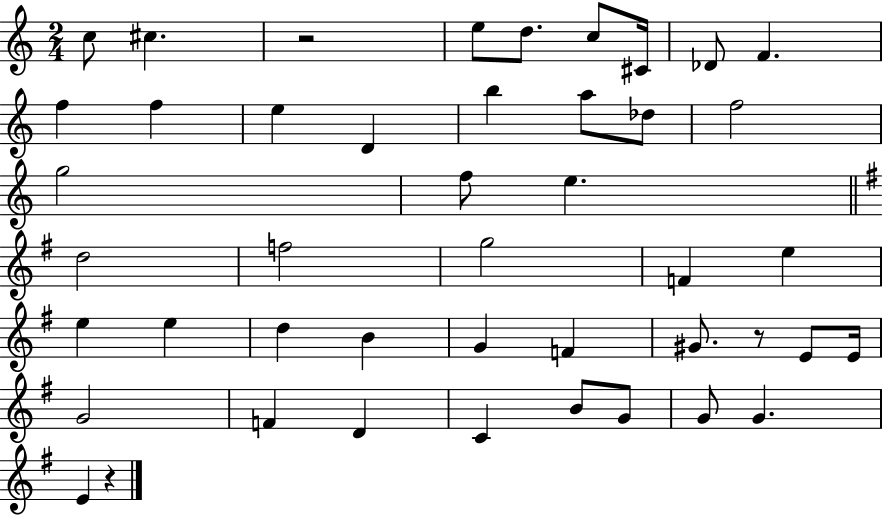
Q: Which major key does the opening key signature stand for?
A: C major